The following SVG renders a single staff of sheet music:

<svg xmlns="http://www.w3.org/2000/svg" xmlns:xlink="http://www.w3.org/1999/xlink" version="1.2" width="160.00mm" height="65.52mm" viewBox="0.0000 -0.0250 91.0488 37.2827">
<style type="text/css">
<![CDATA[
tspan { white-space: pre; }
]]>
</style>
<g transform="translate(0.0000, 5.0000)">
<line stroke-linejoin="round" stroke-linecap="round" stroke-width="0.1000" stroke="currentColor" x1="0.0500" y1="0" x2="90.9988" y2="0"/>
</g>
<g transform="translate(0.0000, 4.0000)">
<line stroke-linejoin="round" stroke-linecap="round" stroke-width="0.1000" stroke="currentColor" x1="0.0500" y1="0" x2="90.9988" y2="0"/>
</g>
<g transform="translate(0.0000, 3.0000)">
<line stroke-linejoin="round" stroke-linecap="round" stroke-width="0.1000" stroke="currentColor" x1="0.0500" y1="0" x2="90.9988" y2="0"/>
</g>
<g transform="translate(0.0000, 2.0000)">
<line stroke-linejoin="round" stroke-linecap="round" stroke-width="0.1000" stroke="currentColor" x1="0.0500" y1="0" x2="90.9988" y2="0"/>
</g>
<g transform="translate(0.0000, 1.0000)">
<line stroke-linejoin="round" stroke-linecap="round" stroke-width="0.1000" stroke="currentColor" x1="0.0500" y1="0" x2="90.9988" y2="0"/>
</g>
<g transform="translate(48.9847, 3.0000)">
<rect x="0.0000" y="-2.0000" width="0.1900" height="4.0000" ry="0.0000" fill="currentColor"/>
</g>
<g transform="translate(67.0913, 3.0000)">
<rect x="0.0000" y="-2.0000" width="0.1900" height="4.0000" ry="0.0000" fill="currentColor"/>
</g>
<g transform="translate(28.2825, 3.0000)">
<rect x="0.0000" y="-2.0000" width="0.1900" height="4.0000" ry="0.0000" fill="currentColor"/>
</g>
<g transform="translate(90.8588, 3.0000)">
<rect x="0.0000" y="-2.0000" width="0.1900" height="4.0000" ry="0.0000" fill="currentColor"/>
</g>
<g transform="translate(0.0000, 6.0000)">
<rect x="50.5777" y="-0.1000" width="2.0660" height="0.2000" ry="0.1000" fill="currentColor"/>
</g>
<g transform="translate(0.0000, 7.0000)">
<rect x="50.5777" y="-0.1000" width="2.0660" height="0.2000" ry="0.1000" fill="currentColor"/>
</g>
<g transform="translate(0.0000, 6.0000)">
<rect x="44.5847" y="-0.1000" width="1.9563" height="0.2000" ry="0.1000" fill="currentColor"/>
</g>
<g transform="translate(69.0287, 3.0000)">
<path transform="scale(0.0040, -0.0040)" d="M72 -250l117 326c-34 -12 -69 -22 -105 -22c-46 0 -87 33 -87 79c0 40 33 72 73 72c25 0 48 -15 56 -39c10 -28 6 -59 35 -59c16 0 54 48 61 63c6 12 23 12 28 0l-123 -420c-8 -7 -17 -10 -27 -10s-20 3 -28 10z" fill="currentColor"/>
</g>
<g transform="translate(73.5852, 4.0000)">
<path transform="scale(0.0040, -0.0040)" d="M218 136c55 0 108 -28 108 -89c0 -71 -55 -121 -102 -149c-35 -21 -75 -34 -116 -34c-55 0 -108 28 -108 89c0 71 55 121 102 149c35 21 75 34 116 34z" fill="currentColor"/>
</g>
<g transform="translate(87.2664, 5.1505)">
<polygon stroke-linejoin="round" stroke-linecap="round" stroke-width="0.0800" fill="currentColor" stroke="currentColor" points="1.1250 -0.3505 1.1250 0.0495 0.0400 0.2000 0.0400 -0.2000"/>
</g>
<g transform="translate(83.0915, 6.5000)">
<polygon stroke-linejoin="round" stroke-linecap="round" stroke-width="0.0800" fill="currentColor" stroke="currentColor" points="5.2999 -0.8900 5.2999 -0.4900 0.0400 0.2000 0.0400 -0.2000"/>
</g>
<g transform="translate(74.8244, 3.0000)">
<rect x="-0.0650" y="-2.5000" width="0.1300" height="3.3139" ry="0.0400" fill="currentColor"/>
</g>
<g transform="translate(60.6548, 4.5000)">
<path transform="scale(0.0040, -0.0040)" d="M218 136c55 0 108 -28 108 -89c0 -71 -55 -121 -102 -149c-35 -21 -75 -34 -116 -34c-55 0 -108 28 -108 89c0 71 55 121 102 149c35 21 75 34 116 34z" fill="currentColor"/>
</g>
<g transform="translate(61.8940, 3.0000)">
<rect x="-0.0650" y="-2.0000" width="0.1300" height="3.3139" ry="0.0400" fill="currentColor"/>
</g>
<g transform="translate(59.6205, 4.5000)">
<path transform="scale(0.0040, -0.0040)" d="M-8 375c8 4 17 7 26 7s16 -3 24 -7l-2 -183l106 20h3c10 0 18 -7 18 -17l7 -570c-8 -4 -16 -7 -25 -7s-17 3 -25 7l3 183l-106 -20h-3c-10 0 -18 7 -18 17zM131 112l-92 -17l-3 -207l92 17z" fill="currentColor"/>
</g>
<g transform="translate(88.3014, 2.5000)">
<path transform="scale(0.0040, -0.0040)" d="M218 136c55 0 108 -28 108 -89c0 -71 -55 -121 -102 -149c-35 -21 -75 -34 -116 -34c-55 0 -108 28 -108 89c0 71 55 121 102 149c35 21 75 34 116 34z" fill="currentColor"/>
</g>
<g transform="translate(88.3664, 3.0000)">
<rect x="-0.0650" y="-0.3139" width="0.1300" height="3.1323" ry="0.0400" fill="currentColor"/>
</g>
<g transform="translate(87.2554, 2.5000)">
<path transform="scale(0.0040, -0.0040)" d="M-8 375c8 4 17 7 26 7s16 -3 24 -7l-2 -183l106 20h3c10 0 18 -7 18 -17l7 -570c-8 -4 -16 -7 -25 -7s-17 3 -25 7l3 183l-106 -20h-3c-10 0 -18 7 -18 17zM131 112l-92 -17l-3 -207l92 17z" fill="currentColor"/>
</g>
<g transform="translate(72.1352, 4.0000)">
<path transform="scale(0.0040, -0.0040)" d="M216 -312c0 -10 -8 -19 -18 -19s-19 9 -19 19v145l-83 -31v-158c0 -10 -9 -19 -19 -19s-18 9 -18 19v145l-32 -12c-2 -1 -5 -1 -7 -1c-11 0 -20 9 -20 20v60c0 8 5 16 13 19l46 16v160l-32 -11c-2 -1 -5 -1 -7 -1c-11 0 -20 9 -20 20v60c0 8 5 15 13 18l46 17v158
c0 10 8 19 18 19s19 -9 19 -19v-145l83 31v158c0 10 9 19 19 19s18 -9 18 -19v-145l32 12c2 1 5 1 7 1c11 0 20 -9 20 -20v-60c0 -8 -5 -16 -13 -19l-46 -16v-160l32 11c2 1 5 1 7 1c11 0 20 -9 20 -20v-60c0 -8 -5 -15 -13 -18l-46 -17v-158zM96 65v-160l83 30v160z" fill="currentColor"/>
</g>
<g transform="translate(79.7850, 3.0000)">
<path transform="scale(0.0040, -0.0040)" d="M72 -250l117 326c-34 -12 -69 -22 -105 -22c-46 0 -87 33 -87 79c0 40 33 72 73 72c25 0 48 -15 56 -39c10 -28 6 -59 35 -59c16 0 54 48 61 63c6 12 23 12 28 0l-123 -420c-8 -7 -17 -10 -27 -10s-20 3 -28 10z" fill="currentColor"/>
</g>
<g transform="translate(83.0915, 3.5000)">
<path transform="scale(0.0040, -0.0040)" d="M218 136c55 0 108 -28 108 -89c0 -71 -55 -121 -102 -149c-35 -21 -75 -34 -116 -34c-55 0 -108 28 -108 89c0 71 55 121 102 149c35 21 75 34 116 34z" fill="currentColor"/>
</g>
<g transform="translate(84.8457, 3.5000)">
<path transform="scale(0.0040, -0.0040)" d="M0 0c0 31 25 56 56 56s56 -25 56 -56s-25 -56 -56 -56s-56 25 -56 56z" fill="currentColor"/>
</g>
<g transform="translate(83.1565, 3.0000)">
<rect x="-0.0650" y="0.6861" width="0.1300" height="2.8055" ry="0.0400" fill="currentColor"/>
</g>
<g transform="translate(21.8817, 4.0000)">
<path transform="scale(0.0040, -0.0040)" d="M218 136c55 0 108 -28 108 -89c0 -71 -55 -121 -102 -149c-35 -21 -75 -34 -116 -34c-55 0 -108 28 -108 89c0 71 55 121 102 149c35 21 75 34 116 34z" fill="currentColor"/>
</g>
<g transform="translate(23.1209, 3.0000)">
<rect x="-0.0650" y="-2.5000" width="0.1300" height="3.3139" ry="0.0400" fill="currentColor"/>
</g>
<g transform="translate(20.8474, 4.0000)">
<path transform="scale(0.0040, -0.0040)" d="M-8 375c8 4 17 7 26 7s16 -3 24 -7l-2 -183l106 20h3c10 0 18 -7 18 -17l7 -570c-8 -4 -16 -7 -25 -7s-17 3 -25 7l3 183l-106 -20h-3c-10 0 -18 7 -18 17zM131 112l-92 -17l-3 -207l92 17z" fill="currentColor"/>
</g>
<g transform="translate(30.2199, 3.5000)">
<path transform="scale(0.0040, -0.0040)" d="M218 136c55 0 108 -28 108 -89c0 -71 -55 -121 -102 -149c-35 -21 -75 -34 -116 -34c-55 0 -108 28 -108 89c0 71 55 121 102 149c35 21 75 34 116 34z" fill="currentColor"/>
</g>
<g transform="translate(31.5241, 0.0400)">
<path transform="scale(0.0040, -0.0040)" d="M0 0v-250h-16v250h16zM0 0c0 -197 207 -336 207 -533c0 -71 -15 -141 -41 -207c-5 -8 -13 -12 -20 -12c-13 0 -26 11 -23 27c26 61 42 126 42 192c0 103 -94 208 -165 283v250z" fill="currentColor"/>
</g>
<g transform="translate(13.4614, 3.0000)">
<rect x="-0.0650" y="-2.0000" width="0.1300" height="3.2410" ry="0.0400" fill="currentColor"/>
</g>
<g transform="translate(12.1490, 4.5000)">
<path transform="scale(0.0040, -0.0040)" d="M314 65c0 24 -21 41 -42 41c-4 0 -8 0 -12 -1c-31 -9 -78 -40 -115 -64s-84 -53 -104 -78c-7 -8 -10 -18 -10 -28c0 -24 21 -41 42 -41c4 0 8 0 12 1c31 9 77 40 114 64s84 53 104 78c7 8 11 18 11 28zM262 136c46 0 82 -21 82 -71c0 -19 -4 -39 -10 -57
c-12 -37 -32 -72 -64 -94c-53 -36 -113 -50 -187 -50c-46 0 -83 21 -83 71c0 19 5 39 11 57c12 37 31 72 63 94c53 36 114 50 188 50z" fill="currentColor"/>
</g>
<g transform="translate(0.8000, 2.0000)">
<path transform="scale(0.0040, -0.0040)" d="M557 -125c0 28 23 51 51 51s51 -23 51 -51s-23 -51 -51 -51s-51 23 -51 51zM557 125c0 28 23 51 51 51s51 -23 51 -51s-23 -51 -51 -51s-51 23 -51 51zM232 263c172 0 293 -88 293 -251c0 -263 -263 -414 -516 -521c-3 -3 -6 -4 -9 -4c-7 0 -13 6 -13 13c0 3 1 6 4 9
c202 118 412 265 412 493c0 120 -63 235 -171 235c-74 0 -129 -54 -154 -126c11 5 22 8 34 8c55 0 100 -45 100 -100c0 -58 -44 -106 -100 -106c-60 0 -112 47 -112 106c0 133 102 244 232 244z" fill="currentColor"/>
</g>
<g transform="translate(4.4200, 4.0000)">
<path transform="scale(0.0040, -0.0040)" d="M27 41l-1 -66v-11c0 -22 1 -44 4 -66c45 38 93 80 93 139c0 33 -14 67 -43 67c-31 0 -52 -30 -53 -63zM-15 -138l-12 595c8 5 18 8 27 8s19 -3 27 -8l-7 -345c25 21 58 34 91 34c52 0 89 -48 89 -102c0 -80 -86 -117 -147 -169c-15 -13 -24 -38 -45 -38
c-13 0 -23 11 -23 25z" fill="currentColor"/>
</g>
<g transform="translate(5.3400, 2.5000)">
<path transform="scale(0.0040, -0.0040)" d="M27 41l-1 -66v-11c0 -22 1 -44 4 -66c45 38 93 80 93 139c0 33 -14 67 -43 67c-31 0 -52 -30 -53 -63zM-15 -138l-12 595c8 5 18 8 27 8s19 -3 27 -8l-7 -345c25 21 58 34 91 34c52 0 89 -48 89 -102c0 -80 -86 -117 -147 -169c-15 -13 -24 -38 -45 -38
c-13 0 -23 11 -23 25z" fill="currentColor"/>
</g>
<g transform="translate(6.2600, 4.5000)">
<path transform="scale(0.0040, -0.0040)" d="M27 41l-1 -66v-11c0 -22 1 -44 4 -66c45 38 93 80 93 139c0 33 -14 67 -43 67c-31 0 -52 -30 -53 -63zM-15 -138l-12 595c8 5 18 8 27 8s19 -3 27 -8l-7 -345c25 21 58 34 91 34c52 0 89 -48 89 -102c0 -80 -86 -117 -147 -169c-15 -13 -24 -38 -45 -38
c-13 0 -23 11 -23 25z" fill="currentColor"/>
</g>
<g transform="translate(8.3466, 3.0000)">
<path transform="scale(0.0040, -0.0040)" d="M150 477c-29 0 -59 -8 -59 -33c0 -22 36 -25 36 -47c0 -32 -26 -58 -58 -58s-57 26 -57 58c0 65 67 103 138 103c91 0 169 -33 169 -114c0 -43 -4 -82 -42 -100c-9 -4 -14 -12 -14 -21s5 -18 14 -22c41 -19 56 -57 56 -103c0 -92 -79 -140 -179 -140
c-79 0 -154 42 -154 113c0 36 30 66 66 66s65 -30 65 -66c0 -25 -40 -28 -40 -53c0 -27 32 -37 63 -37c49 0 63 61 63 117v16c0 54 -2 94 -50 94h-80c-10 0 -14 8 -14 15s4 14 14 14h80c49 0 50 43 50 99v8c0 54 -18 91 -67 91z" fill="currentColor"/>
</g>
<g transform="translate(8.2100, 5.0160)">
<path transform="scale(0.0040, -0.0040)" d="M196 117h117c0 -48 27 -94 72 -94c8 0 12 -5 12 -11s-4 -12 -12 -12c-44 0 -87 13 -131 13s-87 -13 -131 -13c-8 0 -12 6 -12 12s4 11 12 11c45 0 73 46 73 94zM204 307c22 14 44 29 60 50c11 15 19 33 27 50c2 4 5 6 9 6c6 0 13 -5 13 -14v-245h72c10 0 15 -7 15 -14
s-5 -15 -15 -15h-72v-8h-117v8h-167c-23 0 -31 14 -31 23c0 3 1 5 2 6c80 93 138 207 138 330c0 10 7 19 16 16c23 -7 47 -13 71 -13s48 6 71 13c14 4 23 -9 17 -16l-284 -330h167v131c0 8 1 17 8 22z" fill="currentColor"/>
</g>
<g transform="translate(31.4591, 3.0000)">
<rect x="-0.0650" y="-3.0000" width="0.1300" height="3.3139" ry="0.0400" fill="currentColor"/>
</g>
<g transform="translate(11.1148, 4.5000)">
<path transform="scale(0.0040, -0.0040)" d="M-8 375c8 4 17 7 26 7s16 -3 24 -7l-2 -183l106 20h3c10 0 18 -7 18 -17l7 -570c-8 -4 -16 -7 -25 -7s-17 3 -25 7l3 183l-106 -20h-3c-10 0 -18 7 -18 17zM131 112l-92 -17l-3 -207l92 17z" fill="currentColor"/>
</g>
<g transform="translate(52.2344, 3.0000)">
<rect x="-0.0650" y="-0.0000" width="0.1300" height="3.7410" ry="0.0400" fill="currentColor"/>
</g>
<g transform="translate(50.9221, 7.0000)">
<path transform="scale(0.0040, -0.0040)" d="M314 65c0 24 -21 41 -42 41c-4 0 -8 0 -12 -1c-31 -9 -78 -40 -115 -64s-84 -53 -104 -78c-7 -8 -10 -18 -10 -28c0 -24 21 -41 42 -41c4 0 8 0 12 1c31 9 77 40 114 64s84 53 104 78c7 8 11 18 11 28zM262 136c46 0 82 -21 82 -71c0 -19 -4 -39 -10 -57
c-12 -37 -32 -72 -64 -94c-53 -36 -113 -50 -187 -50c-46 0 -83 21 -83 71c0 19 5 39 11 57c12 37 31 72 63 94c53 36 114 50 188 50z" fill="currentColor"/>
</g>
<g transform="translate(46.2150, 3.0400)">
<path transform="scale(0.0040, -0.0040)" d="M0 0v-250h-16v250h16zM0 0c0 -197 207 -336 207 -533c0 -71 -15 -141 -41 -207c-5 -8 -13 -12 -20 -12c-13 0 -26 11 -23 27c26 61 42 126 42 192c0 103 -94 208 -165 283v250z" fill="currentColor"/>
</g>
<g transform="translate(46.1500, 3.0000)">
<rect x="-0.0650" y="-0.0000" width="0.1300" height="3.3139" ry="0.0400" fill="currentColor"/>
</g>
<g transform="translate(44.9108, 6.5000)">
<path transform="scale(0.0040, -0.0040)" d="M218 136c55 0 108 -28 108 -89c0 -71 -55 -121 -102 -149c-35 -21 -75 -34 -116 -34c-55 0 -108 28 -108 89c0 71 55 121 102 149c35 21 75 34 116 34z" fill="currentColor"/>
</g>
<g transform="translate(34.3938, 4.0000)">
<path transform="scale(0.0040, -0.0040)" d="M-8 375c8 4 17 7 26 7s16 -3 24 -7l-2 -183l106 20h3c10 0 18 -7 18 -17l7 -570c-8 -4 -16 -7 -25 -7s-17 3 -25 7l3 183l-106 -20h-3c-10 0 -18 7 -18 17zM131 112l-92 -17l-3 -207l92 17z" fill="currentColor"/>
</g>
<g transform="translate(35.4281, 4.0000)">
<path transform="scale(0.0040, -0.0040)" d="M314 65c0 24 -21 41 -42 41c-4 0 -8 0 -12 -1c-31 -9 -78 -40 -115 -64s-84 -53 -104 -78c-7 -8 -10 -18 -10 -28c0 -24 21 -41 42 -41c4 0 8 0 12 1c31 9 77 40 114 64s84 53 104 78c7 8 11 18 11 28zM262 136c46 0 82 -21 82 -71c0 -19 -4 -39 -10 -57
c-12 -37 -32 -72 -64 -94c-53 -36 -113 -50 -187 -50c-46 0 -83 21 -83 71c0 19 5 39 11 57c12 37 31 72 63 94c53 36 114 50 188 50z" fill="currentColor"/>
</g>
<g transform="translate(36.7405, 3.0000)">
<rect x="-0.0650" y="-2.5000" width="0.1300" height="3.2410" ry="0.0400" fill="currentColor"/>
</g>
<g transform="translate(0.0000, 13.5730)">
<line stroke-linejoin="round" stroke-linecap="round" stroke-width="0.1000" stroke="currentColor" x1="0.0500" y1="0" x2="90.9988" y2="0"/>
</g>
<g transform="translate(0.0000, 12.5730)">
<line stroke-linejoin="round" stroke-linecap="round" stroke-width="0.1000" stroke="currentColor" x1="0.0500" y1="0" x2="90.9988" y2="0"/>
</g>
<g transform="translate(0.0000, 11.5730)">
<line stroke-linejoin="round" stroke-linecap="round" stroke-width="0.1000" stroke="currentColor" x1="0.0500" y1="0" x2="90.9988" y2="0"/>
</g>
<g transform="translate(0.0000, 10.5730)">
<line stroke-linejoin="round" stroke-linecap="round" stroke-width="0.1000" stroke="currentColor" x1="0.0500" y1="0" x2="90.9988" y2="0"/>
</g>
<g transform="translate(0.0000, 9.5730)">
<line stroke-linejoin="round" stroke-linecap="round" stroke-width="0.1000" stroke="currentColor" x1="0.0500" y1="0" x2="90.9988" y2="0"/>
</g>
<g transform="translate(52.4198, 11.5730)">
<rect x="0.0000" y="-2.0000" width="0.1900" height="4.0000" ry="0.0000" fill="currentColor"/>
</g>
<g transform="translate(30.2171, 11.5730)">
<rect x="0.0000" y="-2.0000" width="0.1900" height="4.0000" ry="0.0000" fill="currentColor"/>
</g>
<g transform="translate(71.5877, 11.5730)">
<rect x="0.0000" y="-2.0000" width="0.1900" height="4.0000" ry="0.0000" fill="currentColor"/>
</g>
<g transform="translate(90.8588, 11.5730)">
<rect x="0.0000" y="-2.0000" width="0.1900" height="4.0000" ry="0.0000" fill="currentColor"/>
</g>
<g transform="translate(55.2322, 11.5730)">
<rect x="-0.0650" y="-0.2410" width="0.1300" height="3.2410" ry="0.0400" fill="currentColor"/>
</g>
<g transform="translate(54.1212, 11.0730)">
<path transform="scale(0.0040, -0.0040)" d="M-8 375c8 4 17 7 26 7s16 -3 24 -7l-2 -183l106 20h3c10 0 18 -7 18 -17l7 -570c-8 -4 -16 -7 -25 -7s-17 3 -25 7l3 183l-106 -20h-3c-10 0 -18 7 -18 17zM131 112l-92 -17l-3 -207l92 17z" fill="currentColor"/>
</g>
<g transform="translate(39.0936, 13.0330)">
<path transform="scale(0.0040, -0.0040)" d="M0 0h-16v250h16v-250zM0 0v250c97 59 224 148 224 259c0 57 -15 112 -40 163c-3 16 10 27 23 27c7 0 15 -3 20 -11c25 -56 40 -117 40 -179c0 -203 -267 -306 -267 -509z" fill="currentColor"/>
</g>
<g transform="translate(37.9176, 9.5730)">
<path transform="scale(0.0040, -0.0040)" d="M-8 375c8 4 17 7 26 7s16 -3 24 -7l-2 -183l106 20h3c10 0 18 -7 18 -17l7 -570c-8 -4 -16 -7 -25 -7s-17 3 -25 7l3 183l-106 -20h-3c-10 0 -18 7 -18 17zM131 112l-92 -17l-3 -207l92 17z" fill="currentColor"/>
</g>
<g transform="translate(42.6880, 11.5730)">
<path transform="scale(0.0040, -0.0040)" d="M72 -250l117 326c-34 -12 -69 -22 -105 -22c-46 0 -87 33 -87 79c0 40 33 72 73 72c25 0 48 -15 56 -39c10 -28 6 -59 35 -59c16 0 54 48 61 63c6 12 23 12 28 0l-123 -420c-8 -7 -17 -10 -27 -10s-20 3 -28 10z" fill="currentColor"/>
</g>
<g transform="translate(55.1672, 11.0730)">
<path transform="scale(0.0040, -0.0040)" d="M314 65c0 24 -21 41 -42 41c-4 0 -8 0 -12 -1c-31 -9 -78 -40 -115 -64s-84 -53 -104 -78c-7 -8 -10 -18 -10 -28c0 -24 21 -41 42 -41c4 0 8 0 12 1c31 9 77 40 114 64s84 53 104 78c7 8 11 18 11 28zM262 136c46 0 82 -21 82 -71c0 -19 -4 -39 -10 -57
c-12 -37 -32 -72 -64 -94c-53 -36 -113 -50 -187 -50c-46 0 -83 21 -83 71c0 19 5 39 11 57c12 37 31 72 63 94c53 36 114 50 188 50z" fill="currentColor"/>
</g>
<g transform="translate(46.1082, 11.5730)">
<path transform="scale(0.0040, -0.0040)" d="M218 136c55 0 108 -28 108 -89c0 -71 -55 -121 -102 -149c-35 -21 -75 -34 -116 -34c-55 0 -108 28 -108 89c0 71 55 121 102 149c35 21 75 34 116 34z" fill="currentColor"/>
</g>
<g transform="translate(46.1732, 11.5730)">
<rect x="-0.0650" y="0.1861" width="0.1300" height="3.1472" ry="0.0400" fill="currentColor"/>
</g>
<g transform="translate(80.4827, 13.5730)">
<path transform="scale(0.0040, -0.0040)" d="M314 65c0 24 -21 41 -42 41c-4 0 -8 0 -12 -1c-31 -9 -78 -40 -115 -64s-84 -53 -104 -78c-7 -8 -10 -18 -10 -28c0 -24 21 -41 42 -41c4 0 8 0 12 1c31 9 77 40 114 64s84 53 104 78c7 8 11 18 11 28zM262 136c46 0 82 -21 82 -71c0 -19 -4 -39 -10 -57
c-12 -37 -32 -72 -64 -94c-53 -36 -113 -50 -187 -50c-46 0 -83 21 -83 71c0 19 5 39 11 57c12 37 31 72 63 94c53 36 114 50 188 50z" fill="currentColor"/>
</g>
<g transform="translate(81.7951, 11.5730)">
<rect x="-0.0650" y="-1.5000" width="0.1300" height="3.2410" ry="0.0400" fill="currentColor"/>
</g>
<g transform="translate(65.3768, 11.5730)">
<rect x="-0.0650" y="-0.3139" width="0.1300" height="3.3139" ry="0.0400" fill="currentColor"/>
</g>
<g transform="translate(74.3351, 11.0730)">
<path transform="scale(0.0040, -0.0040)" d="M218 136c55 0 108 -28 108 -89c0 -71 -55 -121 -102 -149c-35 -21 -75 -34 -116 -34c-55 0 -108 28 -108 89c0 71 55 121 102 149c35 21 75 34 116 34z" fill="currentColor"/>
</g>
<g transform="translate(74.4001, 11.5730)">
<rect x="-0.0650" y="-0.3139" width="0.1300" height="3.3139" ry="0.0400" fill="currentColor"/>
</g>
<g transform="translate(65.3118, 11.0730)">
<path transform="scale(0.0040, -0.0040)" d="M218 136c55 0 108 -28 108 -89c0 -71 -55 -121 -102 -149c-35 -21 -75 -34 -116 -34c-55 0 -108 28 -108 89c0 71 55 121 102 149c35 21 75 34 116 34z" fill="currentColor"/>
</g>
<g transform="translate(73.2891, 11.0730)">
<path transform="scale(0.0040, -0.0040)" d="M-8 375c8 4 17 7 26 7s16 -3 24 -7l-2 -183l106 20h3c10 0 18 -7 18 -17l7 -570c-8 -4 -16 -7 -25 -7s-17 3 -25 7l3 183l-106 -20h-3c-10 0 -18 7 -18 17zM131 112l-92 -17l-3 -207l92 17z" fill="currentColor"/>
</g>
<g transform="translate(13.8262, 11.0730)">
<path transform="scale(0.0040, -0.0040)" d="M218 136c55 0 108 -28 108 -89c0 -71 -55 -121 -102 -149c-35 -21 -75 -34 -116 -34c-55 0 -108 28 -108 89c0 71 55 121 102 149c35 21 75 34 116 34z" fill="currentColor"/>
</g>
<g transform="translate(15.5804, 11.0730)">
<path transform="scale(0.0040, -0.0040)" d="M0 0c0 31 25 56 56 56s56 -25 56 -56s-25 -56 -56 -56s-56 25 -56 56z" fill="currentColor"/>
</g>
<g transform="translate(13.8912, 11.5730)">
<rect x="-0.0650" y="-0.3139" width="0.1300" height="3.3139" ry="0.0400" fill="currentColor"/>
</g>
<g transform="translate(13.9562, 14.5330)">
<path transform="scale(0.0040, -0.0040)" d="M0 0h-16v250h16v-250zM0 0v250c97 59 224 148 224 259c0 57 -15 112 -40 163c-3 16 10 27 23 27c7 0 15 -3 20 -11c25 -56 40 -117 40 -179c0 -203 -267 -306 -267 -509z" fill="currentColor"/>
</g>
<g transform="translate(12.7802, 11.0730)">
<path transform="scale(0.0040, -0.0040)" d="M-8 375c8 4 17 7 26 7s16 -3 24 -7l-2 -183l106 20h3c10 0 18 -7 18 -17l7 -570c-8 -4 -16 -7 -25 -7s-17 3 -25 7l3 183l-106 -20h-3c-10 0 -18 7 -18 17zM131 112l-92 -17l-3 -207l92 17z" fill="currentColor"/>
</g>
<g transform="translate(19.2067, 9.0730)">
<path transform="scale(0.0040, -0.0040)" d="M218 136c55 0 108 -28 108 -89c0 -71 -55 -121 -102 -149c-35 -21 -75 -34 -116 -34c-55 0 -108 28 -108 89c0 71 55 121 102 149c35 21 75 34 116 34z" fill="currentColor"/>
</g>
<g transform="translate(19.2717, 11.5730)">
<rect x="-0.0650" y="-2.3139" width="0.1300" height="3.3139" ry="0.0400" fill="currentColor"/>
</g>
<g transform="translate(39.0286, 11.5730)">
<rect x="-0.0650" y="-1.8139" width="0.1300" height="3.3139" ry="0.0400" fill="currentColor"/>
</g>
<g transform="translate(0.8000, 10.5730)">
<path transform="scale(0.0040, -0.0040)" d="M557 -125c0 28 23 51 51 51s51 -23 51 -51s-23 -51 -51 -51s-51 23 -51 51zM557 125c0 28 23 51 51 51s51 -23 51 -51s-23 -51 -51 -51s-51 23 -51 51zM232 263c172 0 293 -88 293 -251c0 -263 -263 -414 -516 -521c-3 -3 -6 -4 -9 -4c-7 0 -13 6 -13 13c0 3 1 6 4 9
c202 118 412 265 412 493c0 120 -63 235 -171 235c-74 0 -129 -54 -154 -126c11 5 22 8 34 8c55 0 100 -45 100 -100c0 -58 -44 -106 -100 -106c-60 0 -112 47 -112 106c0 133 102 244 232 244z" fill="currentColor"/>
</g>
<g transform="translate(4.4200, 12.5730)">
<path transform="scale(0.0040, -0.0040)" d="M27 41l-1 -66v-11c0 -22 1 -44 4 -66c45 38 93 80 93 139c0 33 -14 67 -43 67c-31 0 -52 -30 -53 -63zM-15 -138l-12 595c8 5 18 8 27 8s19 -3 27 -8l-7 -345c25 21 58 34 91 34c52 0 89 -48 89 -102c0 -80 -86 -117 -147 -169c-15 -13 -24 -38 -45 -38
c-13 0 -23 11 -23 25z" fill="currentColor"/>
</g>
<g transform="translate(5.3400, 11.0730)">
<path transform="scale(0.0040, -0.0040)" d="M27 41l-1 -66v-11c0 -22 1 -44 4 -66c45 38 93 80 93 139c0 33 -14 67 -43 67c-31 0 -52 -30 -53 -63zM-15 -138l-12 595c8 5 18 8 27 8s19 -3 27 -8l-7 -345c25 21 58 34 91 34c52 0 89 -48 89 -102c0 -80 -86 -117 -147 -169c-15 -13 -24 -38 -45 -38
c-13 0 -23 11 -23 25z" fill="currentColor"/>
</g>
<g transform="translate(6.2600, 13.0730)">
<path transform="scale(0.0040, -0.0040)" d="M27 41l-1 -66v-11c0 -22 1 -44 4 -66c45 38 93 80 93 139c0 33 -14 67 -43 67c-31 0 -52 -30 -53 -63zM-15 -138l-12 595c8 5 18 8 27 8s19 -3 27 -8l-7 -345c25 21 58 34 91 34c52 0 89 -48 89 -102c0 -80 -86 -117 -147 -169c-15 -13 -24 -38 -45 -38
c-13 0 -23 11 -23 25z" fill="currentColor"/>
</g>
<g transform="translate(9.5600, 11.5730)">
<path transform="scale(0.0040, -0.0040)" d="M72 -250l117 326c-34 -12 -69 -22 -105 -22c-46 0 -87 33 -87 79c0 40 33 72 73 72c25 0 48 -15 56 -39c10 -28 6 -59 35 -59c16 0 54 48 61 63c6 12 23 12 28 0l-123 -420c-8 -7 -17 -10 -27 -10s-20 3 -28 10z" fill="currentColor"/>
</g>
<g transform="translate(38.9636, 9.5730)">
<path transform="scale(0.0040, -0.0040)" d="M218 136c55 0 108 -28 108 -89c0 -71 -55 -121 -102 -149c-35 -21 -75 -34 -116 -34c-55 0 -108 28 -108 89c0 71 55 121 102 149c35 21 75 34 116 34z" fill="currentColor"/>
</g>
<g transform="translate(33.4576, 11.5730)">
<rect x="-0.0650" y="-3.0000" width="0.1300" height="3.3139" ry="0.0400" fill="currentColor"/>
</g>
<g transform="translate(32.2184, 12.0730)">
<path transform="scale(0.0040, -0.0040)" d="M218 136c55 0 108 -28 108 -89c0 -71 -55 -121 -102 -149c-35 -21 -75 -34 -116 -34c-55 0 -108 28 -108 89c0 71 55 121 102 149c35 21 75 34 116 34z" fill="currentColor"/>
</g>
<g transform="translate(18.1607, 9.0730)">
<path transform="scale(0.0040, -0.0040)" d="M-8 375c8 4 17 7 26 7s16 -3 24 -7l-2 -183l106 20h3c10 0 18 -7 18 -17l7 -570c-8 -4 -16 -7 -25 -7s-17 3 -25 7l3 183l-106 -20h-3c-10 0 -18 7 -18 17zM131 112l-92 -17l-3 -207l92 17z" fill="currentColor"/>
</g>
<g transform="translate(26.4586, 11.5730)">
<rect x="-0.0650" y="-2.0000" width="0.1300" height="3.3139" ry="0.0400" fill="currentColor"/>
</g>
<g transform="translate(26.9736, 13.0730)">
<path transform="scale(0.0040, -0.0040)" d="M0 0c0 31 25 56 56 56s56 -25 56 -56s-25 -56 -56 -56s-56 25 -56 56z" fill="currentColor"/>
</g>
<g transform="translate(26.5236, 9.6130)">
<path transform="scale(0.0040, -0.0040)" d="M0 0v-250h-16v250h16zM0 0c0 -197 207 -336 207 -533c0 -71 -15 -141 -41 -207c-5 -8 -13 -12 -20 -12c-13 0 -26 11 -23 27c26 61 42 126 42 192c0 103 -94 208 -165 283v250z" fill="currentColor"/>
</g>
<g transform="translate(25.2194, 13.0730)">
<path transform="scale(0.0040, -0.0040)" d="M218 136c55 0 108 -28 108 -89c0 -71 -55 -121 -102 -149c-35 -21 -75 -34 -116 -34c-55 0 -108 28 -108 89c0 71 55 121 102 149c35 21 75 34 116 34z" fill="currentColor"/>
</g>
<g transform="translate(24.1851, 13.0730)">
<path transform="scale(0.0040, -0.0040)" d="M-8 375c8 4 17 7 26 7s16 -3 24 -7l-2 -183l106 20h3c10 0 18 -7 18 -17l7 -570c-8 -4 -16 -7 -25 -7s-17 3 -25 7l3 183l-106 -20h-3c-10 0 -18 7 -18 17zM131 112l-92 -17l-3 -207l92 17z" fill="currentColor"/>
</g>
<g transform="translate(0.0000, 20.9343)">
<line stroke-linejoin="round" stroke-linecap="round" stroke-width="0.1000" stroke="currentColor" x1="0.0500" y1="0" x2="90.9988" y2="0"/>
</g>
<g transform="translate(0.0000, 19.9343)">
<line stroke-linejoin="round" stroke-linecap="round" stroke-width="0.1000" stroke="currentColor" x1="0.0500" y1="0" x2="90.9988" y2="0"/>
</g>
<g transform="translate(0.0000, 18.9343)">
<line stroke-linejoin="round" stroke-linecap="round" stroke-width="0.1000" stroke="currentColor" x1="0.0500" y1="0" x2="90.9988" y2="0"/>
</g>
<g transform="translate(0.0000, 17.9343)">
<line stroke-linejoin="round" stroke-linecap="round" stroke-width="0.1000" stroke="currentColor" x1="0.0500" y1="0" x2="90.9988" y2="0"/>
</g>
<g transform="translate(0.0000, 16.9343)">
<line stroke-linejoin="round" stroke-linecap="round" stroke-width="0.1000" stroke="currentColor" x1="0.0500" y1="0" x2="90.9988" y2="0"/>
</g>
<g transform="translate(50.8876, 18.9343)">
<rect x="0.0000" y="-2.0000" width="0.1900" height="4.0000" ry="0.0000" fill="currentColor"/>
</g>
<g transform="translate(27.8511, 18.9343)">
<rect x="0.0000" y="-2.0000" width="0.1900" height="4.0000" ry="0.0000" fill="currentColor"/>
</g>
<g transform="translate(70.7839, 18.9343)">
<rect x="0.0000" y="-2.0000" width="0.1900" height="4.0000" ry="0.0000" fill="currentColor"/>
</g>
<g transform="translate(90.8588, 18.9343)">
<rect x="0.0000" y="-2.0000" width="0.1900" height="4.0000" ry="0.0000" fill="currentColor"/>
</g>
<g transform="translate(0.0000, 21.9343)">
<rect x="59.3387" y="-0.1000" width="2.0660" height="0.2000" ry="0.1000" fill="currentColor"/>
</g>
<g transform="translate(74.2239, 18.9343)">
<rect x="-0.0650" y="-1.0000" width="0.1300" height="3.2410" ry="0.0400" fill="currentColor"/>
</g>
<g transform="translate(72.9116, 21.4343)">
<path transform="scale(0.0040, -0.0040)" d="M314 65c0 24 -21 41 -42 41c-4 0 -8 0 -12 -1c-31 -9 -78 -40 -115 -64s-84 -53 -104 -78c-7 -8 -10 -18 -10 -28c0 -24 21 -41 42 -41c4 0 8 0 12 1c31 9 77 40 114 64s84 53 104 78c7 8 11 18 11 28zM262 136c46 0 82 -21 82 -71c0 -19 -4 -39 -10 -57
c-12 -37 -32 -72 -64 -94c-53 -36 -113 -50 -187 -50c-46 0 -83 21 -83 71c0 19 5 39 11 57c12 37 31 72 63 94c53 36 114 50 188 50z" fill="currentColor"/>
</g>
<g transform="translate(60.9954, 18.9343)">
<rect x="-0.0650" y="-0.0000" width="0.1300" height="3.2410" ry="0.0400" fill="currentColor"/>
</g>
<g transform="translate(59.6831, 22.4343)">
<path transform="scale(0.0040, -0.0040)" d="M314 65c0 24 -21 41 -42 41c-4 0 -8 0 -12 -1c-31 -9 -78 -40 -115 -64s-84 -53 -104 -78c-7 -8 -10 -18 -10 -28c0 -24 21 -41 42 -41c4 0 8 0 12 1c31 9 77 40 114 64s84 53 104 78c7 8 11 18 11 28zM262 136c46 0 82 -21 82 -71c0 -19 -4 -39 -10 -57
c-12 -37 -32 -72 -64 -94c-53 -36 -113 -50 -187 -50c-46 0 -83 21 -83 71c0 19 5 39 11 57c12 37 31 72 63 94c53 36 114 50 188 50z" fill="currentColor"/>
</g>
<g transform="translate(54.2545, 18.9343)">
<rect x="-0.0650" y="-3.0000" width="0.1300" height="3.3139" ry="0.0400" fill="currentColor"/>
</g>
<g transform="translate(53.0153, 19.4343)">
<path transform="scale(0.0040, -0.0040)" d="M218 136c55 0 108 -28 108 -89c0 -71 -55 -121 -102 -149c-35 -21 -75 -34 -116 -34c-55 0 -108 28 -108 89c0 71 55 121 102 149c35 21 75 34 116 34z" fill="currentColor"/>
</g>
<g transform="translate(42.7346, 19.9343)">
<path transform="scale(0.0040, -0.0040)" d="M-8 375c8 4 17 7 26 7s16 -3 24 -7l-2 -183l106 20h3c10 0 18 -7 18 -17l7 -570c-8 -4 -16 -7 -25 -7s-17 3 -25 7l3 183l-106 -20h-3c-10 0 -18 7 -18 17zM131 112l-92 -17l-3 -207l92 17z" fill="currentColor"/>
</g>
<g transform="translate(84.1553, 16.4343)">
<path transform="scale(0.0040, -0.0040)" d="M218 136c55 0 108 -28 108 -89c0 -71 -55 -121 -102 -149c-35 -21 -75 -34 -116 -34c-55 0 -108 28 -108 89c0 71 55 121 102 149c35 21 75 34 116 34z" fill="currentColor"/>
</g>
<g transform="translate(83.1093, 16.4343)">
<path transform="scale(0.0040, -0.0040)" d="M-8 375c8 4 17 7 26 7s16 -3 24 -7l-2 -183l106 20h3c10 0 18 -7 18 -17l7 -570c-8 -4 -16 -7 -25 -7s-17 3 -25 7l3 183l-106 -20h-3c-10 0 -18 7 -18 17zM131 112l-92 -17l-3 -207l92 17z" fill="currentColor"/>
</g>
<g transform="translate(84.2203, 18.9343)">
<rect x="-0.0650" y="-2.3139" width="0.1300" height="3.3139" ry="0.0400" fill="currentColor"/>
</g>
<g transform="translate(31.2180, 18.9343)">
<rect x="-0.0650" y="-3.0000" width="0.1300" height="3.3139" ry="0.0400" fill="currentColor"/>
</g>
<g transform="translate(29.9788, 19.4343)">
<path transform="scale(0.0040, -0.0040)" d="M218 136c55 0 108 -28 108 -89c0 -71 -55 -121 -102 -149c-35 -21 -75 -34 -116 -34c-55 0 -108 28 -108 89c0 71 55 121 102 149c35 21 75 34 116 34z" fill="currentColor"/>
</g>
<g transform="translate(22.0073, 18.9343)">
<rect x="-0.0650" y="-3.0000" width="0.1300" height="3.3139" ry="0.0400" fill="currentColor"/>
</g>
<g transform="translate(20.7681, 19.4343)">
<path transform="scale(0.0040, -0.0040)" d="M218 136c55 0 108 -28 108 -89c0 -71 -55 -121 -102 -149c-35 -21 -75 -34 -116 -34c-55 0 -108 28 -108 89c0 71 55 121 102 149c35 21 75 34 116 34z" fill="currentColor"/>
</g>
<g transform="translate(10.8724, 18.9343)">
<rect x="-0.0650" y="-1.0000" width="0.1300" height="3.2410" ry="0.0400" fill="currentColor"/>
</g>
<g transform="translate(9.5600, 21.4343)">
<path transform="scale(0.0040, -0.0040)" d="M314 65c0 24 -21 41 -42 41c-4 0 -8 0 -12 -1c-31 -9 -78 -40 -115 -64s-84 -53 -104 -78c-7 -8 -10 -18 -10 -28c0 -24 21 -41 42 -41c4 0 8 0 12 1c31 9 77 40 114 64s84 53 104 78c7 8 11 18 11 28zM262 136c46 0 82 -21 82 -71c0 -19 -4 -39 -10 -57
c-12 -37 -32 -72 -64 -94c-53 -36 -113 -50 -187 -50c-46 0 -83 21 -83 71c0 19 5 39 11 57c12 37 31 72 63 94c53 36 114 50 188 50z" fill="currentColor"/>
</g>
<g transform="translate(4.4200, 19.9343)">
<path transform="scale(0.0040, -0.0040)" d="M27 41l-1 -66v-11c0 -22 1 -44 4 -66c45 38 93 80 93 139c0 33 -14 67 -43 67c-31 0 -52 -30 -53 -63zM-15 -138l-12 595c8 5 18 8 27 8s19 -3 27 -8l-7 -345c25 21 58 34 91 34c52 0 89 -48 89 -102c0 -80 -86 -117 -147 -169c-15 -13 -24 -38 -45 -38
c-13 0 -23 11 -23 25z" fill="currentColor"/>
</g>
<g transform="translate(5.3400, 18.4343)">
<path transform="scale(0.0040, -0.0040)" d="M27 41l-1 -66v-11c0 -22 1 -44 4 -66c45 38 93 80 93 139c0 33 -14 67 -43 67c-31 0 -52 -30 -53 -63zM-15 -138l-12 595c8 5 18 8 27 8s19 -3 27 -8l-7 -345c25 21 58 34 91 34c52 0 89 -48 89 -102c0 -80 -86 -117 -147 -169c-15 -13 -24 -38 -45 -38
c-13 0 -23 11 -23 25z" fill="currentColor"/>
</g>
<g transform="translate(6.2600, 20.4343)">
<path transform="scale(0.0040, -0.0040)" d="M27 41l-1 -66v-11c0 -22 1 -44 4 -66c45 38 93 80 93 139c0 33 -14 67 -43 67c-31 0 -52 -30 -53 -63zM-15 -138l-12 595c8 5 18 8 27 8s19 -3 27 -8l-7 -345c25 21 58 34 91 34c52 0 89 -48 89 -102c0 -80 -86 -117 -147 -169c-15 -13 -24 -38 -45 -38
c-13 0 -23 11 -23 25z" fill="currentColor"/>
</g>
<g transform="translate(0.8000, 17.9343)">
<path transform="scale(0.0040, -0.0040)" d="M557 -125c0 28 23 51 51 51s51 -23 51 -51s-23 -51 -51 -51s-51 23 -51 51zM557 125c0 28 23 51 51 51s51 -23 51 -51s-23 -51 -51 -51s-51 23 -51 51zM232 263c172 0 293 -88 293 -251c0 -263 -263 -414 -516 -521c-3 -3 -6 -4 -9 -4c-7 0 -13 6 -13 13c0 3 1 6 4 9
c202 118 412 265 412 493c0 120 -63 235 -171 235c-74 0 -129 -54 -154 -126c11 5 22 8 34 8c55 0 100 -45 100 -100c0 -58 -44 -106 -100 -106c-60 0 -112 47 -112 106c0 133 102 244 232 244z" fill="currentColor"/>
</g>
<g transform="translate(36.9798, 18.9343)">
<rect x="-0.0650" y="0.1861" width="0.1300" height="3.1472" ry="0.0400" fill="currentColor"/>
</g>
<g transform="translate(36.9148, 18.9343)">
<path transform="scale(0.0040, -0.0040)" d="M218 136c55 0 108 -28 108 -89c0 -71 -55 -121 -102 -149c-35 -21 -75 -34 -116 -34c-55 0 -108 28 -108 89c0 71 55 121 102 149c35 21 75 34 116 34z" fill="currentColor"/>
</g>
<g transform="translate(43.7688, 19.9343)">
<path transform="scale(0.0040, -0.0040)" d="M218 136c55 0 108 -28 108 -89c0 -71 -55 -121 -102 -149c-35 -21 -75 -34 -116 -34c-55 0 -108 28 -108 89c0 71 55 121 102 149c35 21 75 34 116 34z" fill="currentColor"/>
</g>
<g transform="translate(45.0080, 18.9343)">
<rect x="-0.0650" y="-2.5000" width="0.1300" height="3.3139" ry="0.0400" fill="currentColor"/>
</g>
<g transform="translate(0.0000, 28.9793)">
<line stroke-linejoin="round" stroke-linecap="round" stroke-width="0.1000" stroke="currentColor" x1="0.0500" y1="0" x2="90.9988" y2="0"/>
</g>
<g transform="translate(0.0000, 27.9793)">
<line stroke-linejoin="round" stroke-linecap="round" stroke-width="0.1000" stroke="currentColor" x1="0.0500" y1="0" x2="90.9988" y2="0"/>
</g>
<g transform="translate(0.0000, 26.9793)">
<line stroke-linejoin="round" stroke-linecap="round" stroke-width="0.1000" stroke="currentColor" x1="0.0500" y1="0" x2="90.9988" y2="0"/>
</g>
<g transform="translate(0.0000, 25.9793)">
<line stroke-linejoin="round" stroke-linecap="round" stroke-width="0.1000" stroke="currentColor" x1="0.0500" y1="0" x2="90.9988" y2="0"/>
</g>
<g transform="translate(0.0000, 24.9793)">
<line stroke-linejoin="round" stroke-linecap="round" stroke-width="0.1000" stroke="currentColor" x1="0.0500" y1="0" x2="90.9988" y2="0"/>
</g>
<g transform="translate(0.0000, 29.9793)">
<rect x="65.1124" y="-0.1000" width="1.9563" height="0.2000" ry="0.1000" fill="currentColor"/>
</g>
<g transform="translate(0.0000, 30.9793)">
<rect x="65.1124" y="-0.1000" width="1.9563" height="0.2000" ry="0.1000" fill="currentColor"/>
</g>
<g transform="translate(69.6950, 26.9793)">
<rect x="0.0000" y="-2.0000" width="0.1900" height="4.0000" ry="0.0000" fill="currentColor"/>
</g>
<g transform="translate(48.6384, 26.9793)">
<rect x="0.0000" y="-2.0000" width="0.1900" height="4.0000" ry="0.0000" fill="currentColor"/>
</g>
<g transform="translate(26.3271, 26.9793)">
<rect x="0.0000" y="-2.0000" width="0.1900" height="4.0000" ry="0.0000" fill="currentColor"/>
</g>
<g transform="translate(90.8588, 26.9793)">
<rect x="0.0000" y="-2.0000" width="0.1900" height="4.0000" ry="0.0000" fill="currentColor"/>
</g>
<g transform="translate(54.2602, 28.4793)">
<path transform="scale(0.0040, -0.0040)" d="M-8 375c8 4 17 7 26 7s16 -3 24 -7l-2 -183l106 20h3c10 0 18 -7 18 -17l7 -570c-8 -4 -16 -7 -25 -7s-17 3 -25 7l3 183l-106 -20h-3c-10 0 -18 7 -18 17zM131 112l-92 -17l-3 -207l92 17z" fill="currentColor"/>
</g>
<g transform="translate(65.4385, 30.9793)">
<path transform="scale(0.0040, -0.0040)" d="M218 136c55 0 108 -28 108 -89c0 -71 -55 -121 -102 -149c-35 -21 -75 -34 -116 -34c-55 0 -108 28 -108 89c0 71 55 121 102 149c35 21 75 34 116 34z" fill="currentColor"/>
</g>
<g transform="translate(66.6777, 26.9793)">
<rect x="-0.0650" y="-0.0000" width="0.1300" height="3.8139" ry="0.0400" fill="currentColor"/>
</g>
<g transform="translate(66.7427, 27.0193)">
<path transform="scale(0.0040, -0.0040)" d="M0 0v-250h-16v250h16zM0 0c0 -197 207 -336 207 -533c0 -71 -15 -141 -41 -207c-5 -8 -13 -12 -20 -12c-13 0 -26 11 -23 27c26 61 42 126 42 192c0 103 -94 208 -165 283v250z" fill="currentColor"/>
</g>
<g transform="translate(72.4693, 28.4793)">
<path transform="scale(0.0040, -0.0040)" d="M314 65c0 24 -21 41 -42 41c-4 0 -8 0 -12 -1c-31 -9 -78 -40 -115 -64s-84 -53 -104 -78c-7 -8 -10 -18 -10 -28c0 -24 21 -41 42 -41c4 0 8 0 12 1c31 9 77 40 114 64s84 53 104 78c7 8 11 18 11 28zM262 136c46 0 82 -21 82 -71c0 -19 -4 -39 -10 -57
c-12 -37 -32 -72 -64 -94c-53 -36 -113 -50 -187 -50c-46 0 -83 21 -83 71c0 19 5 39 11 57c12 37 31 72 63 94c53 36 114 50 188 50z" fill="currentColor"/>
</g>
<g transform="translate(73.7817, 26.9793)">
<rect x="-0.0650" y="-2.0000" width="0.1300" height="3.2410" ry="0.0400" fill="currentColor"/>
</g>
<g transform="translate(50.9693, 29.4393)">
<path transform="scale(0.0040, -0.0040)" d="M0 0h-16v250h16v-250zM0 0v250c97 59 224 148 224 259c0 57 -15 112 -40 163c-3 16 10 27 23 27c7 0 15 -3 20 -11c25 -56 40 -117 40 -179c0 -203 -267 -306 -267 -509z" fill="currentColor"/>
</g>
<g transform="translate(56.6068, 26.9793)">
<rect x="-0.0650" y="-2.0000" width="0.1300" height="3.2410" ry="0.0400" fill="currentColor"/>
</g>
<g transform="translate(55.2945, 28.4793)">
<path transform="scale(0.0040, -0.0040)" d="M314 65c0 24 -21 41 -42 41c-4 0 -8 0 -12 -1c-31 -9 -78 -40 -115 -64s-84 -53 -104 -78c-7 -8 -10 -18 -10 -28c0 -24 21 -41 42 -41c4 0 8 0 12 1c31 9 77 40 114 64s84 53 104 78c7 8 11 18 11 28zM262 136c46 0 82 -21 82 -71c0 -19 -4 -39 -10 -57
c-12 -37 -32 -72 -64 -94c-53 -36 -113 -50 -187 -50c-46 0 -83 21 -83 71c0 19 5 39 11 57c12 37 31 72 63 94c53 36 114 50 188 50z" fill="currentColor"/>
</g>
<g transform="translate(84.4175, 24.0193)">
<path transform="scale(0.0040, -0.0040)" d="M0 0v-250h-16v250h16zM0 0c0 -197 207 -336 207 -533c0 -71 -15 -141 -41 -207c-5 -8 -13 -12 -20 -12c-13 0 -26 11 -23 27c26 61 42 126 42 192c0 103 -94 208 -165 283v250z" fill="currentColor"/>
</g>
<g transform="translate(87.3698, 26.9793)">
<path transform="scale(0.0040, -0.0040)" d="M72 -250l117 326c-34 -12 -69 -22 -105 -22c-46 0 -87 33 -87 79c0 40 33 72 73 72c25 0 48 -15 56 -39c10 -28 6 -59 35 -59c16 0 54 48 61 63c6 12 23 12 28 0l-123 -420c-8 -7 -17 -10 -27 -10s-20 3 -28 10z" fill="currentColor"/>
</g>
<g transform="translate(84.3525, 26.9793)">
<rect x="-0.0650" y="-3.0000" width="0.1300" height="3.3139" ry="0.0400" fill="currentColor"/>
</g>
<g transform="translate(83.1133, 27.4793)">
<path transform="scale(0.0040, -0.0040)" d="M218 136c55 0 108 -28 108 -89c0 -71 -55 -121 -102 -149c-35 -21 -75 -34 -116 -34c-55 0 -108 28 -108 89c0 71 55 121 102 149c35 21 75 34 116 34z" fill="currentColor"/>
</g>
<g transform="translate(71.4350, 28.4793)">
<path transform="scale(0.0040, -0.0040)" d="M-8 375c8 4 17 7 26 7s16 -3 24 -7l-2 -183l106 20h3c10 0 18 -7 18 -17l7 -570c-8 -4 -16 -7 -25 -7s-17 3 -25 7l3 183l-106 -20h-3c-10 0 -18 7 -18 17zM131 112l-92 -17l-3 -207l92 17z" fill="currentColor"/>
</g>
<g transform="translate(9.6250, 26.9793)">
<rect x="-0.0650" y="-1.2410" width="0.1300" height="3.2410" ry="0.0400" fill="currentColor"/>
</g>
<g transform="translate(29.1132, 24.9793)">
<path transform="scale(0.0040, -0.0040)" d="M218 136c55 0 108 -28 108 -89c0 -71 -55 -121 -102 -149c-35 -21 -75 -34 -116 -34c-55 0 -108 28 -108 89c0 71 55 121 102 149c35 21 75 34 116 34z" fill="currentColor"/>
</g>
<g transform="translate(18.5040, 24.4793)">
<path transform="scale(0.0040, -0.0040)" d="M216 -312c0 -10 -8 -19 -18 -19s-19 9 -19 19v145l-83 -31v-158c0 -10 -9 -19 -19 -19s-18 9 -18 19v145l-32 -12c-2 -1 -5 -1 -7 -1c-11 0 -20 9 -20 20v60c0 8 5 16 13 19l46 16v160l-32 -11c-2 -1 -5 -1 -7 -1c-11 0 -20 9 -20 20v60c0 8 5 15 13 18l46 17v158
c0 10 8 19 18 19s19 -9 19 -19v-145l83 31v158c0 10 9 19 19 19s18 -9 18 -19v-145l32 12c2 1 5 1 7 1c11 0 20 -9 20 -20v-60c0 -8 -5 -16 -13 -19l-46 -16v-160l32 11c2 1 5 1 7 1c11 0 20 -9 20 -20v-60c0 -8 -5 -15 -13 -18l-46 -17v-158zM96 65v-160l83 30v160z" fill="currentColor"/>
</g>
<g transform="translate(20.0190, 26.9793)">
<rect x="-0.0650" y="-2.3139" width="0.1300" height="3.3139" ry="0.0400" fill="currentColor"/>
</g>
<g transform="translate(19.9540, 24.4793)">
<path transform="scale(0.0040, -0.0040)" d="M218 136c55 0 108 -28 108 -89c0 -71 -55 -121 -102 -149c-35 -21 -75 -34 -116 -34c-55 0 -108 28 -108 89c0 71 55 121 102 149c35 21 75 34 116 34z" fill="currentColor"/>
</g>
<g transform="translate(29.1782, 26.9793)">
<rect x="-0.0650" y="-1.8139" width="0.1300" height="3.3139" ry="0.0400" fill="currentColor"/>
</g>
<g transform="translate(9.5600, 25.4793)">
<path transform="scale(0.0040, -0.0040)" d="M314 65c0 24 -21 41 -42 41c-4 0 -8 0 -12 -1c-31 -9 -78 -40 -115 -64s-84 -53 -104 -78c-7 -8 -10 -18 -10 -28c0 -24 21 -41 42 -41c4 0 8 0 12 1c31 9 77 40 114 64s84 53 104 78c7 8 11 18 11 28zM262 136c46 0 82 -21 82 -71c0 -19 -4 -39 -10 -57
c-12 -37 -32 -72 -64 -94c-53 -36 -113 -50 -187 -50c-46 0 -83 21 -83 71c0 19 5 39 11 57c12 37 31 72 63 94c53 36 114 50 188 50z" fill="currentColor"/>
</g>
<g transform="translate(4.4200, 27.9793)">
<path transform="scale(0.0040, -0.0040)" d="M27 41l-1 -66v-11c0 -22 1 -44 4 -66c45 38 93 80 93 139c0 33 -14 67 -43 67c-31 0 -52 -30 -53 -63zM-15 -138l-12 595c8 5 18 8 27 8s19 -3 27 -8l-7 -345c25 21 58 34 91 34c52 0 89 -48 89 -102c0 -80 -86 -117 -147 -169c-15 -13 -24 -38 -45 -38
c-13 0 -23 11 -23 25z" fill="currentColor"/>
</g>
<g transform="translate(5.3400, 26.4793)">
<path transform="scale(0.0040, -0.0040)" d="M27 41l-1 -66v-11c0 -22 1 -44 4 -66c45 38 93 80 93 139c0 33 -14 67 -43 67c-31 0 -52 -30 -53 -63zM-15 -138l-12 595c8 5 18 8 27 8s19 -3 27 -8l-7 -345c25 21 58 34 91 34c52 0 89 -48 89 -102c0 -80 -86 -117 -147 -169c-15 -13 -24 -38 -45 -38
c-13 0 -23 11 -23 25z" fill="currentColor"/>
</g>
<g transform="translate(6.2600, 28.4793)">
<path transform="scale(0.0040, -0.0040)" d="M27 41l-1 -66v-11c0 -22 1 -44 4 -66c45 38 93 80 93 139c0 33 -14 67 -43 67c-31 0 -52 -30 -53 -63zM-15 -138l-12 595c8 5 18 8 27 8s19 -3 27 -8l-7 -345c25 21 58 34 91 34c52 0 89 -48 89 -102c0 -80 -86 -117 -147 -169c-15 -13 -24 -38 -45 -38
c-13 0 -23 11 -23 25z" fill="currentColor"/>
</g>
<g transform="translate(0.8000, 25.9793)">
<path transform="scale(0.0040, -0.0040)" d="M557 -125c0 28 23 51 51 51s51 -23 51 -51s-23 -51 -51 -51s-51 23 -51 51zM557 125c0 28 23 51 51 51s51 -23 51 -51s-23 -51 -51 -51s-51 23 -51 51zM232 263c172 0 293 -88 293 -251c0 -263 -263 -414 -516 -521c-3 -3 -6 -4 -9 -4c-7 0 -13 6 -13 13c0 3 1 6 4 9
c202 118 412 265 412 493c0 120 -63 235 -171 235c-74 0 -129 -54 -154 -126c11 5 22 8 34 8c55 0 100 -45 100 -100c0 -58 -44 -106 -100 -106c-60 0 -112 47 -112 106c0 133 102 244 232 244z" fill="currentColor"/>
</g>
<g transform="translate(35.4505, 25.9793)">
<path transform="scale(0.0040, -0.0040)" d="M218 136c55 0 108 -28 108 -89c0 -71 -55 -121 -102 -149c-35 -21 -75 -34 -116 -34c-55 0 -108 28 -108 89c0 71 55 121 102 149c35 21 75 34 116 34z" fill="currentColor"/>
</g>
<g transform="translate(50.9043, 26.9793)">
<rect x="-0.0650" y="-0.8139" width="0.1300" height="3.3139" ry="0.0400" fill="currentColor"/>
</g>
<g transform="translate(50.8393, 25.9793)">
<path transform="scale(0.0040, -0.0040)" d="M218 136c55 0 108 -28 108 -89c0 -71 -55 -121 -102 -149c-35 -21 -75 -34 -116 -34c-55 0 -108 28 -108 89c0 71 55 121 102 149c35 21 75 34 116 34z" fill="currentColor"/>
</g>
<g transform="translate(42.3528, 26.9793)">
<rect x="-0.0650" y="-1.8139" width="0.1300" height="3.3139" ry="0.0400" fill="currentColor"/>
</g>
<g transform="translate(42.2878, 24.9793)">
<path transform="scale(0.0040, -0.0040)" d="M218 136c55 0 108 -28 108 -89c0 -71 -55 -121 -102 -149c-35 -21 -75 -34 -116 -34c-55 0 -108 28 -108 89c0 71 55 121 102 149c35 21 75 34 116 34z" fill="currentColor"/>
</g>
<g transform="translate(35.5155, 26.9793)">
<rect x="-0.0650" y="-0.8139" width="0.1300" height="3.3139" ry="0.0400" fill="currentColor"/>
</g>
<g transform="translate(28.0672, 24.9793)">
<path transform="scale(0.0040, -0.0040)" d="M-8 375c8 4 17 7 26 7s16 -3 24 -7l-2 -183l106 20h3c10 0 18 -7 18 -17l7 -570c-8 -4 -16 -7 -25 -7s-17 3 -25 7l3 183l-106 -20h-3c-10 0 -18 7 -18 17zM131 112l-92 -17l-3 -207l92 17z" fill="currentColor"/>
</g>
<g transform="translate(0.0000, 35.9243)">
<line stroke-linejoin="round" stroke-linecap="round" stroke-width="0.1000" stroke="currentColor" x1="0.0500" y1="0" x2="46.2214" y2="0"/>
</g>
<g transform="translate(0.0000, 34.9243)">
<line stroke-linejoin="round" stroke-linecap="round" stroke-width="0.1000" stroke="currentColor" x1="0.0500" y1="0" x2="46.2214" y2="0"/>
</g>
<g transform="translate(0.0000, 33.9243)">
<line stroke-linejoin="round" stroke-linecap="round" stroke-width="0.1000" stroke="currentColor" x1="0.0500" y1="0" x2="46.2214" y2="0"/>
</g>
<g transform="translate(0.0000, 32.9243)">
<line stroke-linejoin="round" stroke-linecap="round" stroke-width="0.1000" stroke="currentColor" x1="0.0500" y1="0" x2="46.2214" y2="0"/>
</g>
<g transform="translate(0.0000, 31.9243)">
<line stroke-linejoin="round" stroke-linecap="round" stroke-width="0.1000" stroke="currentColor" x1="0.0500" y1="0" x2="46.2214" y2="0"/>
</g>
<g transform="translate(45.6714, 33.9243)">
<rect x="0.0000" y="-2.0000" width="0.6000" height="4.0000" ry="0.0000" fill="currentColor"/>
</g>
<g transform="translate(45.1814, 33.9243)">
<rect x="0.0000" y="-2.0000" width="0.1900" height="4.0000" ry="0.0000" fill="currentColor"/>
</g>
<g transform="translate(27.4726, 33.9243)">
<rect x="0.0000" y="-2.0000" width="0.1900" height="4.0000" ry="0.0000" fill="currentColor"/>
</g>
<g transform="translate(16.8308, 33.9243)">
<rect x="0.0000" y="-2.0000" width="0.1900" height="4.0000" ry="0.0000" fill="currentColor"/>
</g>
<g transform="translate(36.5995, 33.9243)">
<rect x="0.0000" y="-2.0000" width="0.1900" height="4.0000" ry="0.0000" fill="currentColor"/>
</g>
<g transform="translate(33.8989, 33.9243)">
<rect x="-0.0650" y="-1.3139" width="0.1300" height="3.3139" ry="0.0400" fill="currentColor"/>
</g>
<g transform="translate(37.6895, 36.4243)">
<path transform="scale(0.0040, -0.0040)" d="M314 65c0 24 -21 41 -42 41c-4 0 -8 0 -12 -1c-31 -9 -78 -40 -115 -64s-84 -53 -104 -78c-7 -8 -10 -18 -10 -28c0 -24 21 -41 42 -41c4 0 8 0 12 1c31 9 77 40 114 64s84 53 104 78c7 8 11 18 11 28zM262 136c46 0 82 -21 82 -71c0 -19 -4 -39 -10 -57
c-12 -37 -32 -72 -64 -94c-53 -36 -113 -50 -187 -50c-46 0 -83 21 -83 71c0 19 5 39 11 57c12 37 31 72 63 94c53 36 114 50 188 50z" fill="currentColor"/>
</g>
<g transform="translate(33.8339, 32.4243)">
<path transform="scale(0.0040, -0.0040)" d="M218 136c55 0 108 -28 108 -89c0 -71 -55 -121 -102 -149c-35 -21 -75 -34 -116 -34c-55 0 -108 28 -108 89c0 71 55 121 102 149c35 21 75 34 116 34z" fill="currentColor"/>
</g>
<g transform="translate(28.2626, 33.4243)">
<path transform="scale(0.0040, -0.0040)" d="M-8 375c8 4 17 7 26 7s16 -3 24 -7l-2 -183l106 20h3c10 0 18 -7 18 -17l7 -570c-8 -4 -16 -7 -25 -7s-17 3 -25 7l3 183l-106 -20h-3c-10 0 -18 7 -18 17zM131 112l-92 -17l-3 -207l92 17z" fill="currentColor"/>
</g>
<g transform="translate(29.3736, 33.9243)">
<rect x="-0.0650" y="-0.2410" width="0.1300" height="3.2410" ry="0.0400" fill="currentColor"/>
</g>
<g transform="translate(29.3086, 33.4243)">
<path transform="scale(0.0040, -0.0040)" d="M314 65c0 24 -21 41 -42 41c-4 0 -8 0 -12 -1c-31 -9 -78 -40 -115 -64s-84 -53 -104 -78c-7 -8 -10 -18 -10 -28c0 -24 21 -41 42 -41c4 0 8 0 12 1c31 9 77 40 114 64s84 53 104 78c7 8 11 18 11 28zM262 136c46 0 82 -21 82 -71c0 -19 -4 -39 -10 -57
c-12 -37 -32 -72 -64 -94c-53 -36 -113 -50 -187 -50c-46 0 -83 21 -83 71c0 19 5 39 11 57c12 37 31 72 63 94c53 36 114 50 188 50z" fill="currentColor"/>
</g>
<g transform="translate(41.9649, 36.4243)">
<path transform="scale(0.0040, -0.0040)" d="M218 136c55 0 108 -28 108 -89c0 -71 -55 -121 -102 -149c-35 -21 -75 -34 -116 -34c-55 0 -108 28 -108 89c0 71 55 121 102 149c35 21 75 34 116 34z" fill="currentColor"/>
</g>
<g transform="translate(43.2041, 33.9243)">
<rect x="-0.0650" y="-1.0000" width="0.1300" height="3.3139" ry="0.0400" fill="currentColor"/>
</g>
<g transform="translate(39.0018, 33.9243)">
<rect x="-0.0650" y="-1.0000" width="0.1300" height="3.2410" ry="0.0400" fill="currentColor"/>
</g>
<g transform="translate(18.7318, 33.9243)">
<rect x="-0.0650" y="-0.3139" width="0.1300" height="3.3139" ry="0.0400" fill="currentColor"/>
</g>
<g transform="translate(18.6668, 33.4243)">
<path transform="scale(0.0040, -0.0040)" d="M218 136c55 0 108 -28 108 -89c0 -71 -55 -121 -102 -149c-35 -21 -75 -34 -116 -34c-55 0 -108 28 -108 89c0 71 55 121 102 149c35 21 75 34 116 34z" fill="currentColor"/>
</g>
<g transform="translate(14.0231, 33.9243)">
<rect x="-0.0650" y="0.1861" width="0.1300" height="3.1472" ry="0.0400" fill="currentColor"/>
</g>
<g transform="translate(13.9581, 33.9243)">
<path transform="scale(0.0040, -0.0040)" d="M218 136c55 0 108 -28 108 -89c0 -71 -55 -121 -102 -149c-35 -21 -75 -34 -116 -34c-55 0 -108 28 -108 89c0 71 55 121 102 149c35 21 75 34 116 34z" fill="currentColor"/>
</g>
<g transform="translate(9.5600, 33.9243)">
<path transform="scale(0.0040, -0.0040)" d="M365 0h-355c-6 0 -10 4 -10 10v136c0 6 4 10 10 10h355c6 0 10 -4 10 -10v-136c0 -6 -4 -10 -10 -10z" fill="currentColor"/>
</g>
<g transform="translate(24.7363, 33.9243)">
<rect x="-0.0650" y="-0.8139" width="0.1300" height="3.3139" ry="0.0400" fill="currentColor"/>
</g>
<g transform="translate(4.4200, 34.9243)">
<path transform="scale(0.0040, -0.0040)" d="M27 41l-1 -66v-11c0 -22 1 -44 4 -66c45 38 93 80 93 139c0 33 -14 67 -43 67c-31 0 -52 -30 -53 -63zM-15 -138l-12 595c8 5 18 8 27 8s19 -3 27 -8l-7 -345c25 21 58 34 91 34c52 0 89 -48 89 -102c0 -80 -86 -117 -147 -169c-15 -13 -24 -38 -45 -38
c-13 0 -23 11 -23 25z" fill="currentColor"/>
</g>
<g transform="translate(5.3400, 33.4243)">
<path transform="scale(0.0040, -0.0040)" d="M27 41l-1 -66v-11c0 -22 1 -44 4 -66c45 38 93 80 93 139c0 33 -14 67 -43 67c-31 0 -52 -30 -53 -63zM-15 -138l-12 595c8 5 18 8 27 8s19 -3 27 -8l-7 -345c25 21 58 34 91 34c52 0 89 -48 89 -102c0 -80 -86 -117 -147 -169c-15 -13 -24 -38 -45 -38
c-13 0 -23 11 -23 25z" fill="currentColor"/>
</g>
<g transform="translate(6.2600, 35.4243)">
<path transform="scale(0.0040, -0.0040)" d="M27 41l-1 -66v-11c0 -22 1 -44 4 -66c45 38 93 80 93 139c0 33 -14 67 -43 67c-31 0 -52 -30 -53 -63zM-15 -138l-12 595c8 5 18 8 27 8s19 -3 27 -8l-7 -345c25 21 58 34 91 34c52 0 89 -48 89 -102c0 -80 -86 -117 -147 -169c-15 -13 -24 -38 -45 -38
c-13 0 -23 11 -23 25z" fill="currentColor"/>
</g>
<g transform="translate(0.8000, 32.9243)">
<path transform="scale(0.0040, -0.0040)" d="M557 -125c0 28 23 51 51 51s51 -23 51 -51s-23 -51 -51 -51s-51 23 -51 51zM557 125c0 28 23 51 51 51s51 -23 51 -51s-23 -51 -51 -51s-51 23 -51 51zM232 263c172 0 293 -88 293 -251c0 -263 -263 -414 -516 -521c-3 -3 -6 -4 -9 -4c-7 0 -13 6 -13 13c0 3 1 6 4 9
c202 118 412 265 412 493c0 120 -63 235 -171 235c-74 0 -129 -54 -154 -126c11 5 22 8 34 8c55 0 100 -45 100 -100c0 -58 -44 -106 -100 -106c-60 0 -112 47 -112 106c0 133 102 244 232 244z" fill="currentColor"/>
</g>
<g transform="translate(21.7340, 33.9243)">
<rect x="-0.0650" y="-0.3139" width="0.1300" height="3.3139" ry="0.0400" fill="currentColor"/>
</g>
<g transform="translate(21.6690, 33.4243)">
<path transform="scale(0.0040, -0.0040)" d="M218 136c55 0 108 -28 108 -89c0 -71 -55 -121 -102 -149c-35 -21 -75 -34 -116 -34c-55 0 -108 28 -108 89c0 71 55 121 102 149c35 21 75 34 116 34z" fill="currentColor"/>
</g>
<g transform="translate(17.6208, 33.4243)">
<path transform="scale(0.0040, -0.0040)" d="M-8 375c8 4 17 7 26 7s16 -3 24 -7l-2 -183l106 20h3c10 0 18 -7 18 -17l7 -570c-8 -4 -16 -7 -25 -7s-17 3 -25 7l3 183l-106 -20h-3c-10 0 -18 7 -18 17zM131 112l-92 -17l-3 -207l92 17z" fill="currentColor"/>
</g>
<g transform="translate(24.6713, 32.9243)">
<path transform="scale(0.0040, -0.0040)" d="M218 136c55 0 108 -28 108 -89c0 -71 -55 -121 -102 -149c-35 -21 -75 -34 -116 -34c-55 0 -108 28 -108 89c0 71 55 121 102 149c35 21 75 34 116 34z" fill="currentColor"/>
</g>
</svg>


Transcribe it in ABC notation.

X:1
T:
M:3/4
L:1/8
K:Eb clef=bass
=A,,4 =B,,2 | C, =B,,4 D,, | C,,4 =A,,2 | z ^B,,2 z C,3/2 =E,/2 |
z =E,3/2 =B,2 =A,,3/2 | C,2 =A, z D,2 | =E,4 =E,2 | =E,2 G,,4 |
F,,4 C,2 | C,2 D,2 =B,,2 | C,2 D,,4 | F,,4 =B,2 |
G,4 ^B,2 | =A,2 F,2 =A,2 | F, =A,,4 C,, | =A,,4 C, z |
z4 D,2 | =E,2 =E,2 F,2 | =E,4 G,2 | F,,4 F,,2 |]